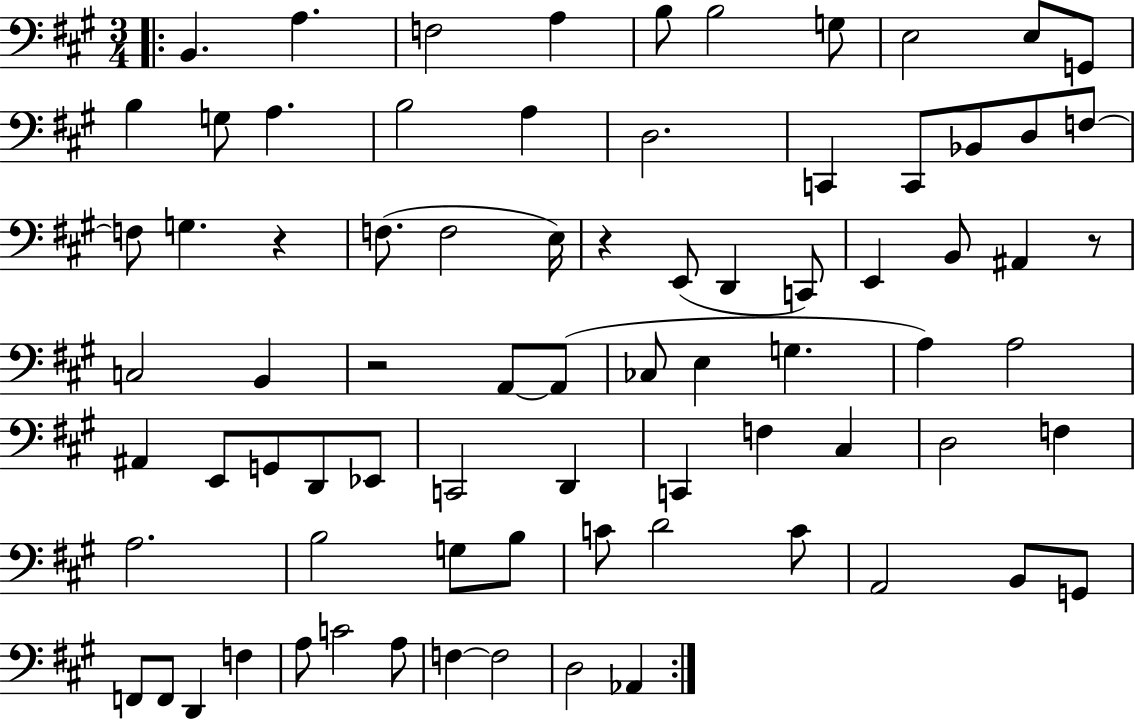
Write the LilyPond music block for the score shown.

{
  \clef bass
  \numericTimeSignature
  \time 3/4
  \key a \major
  \repeat volta 2 { \bar ".|:" b,4. a4. | f2 a4 | b8 b2 g8 | e2 e8 g,8 | \break b4 g8 a4. | b2 a4 | d2. | c,4 c,8 bes,8 d8 f8~ | \break f8 g4. r4 | f8.( f2 e16) | r4 e,8( d,4 c,8) | e,4 b,8 ais,4 r8 | \break c2 b,4 | r2 a,8~ a,8( | ces8 e4 g4. | a4) a2 | \break ais,4 e,8 g,8 d,8 ees,8 | c,2 d,4 | c,4 f4 cis4 | d2 f4 | \break a2. | b2 g8 b8 | c'8 d'2 c'8 | a,2 b,8 g,8 | \break f,8 f,8 d,4 f4 | a8 c'2 a8 | f4~ f2 | d2 aes,4 | \break }
}